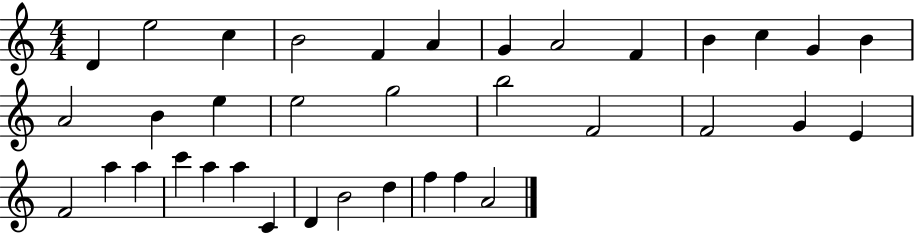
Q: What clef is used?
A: treble